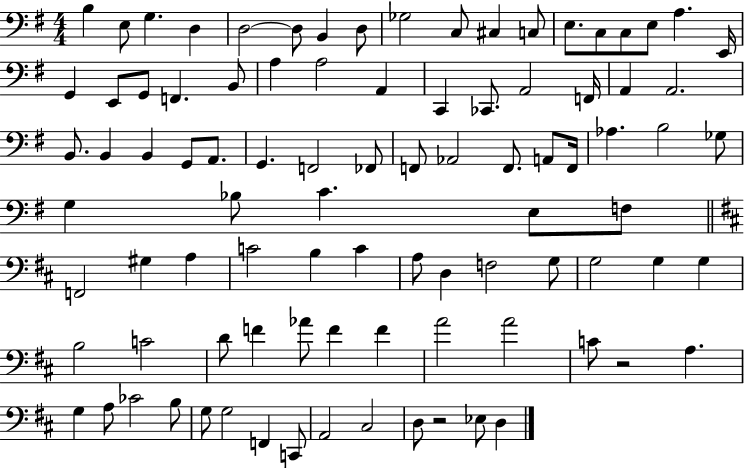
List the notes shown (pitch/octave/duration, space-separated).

B3/q E3/e G3/q. D3/q D3/h D3/e B2/q D3/e Gb3/h C3/e C#3/q C3/e E3/e. C3/e C3/e E3/e A3/q. E2/s G2/q E2/e G2/e F2/q. B2/e A3/q A3/h A2/q C2/q Cb2/e. A2/h F2/s A2/q A2/h. B2/e. B2/q B2/q G2/e A2/e. G2/q. F2/h Fb2/e F2/e Ab2/h F2/e. A2/e F2/s Ab3/q. B3/h Gb3/e G3/q Bb3/e C4/q. E3/e F3/e F2/h G#3/q A3/q C4/h B3/q C4/q A3/e D3/q F3/h G3/e G3/h G3/q G3/q B3/h C4/h D4/e F4/q Ab4/e F4/q F4/q A4/h A4/h C4/e R/h A3/q. G3/q A3/e Cb4/h B3/e G3/e G3/h F2/q C2/e A2/h C#3/h D3/e R/h Eb3/e D3/q